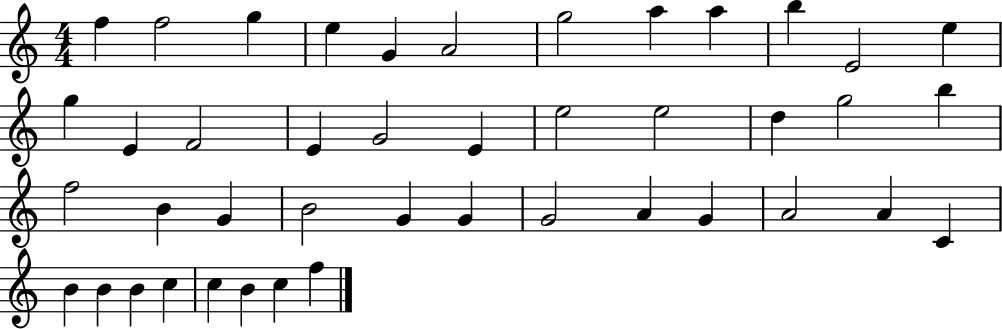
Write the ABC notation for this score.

X:1
T:
M:4/4
L:1/8
K:C
f2 f4 g2 | e2 G2 A4 | g4 a2 a2 | b2 E4 e2 |
g2 E2 F4 | E2 G4 E2 | e4 e4 | d2 g4 b2 |
f4 B2 G2 | B4 G2 G2 | G4 A2 G2 | A4 A2 C2 |
B2 B2 B2 c2 | c2 B2 c2 f2 |]